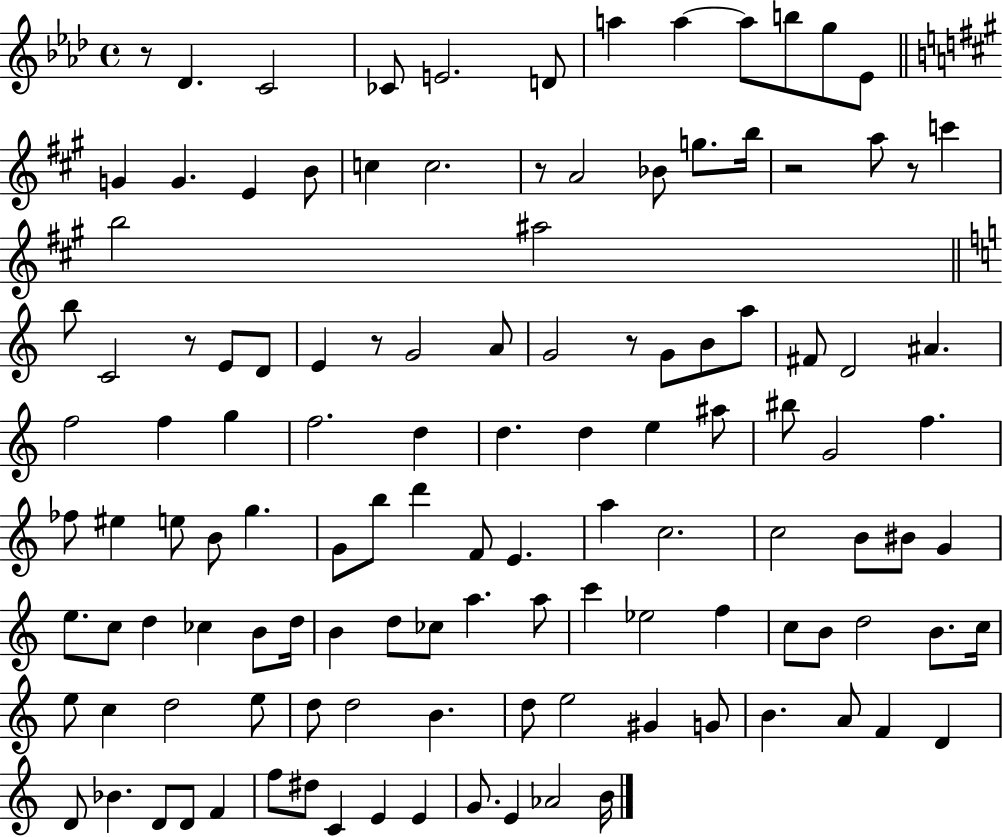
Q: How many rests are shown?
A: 7